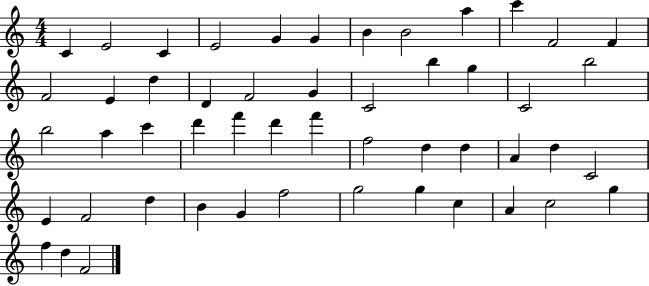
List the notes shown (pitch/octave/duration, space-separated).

C4/q E4/h C4/q E4/h G4/q G4/q B4/q B4/h A5/q C6/q F4/h F4/q F4/h E4/q D5/q D4/q F4/h G4/q C4/h B5/q G5/q C4/h B5/h B5/h A5/q C6/q D6/q F6/q D6/q F6/q F5/h D5/q D5/q A4/q D5/q C4/h E4/q F4/h D5/q B4/q G4/q F5/h G5/h G5/q C5/q A4/q C5/h G5/q F5/q D5/q F4/h